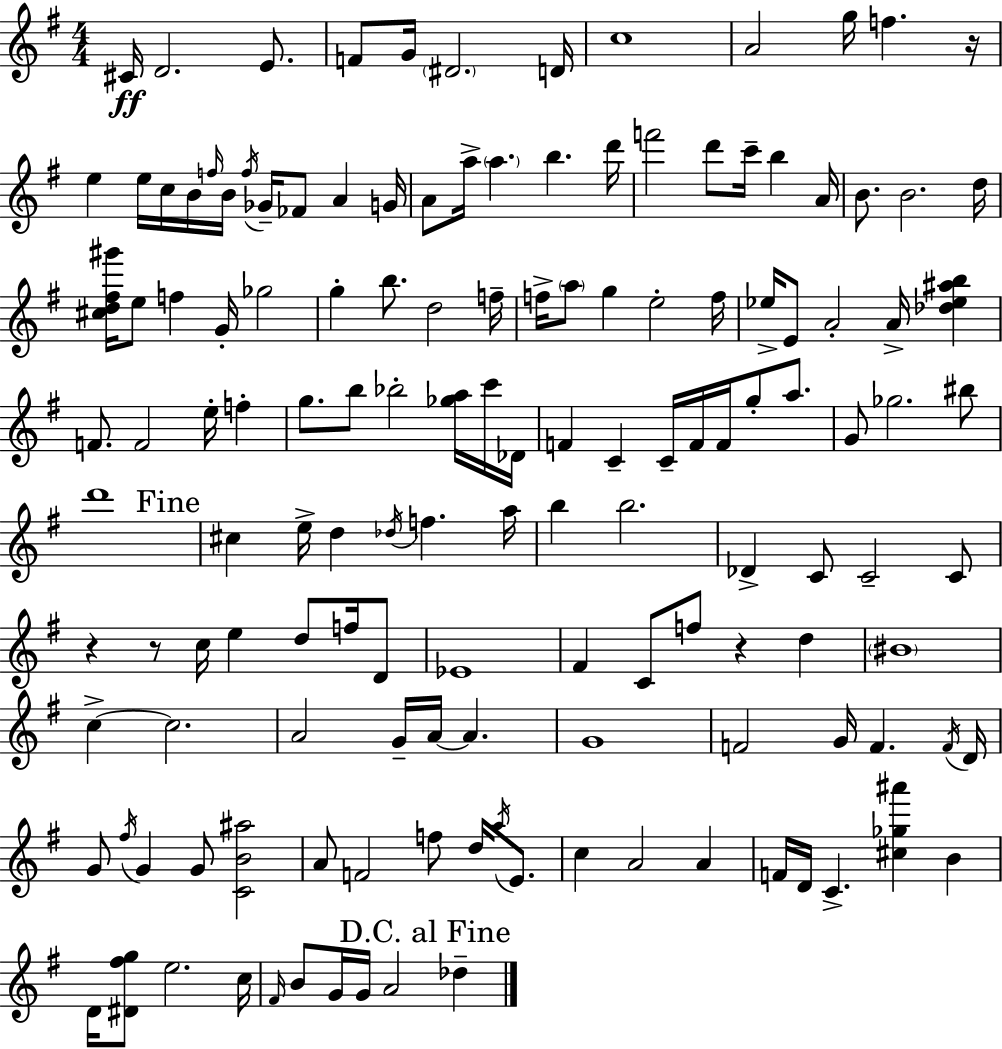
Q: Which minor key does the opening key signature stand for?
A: E minor